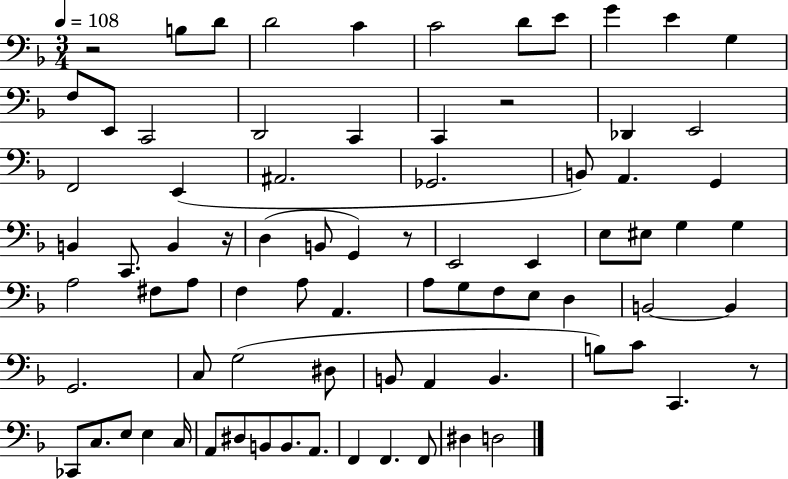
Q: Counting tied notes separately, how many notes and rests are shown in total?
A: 80